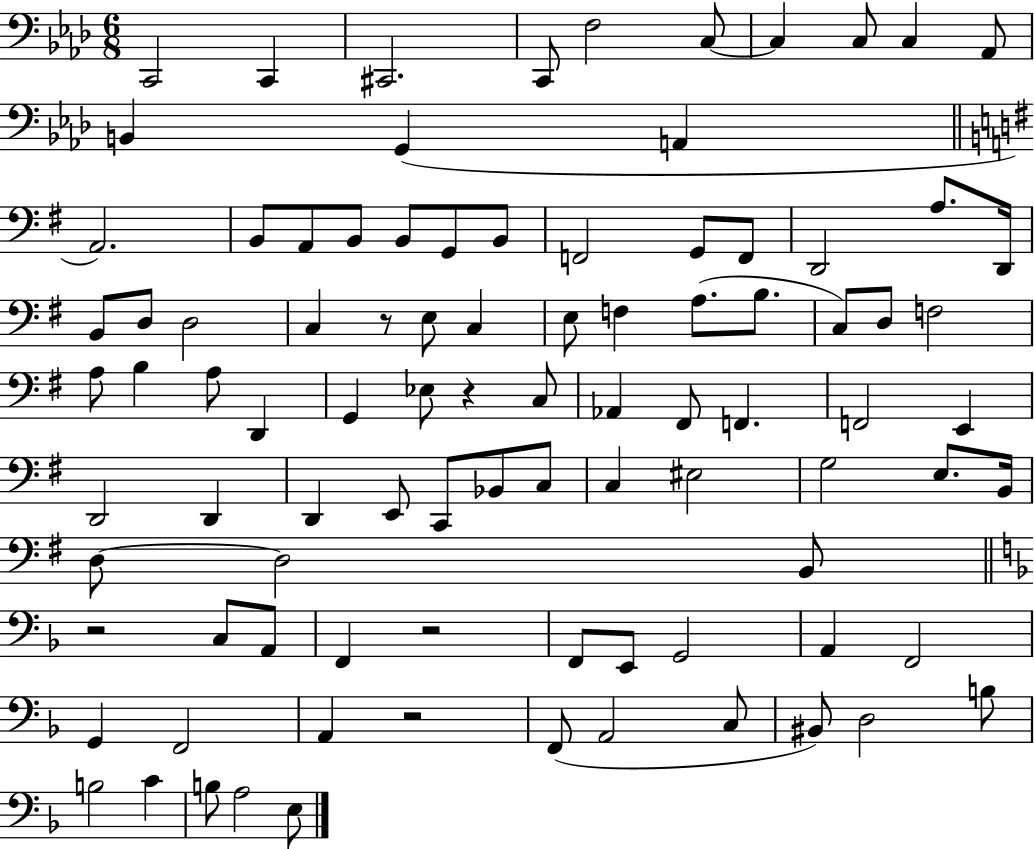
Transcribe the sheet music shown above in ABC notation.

X:1
T:
M:6/8
L:1/8
K:Ab clef=bass
C,,4 C,,2 | ^C,,6 | C,, F,4 C,- | C,2 C, C,2 A,, |
=B,,2 (G,,2 =A,,2 ||
K:G clef=bass
A,,6) | B,, A,, B,, B,, G,, B,, | =F,,4 G,, =F,, | D,,4 A,3/2 D,,/2 |
B,, D, D,4 | C,2 z E, C,2 | E, =F,2 (A,3/2 B,3/2 | C,) D, =F,4 |
A, B,2 A, D,,2 | G,,2 _E, z2 C, | _A,,2 F,, =F,,3 | =F,,4 E,,2 |
D,,4 D,,2 | D,,2 E,, C,, _B,, C, | C,2 ^E,4 | G,4 E,3/2 B,,/2 |
D,- D,4 B,, ||
K:Dm clef=bass
z4 C, A,, | F,,2 z4 | F,, E,, G,,4 | A,,2 F,,4 |
G,,2 F,,4 | A,,2 z4 | (F,, A,,4 C, | ^B,,) D,4 =B, |
=B,4 C2 | =B, A,4 E, |]